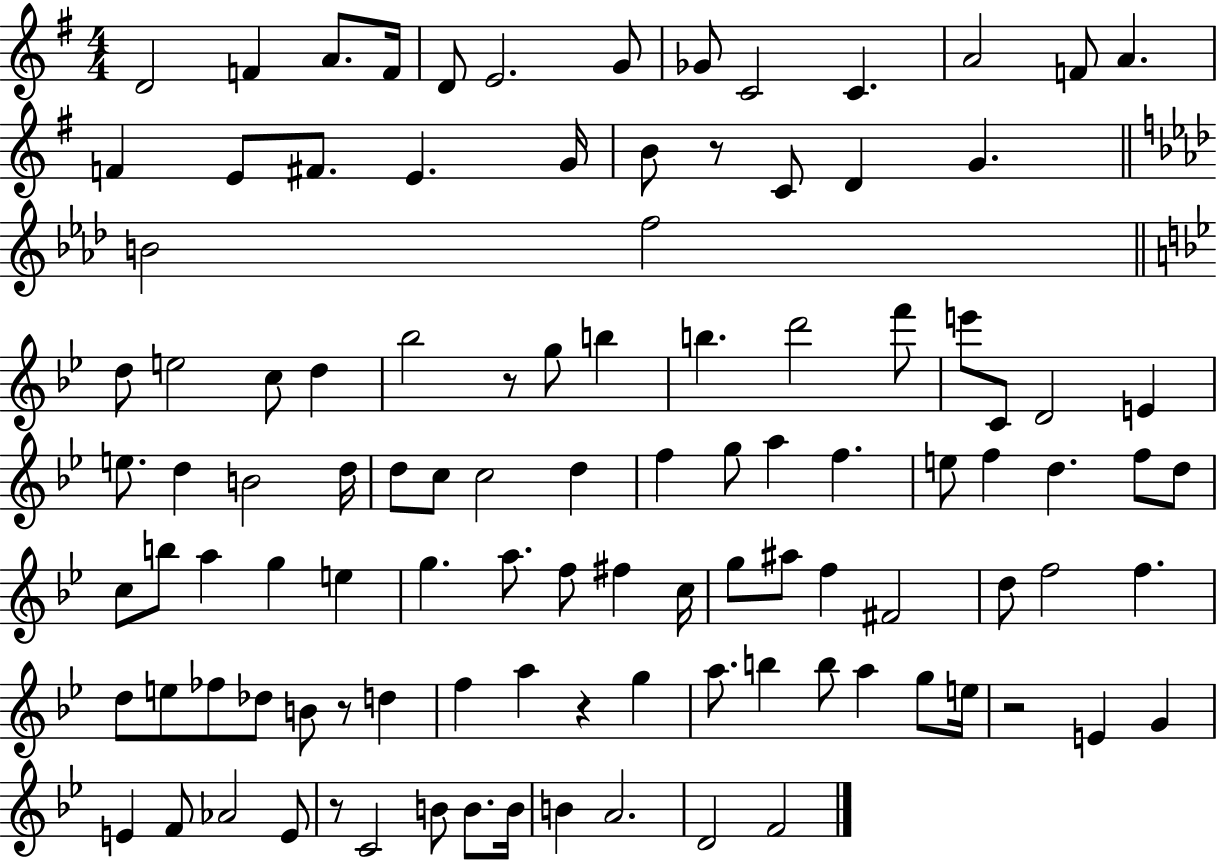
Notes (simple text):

D4/h F4/q A4/e. F4/s D4/e E4/h. G4/e Gb4/e C4/h C4/q. A4/h F4/e A4/q. F4/q E4/e F#4/e. E4/q. G4/s B4/e R/e C4/e D4/q G4/q. B4/h F5/h D5/e E5/h C5/e D5/q Bb5/h R/e G5/e B5/q B5/q. D6/h F6/e E6/e C4/e D4/h E4/q E5/e. D5/q B4/h D5/s D5/e C5/e C5/h D5/q F5/q G5/e A5/q F5/q. E5/e F5/q D5/q. F5/e D5/e C5/e B5/e A5/q G5/q E5/q G5/q. A5/e. F5/e F#5/q C5/s G5/e A#5/e F5/q F#4/h D5/e F5/h F5/q. D5/e E5/e Fb5/e Db5/e B4/e R/e D5/q F5/q A5/q R/q G5/q A5/e. B5/q B5/e A5/q G5/e E5/s R/h E4/q G4/q E4/q F4/e Ab4/h E4/e R/e C4/h B4/e B4/e. B4/s B4/q A4/h. D4/h F4/h